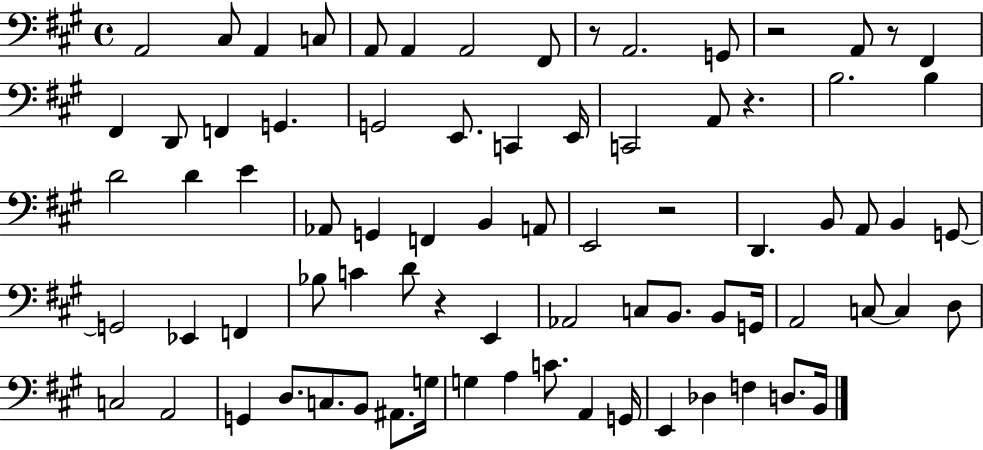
A2/h C#3/e A2/q C3/e A2/e A2/q A2/h F#2/e R/e A2/h. G2/e R/h A2/e R/e F#2/q F#2/q D2/e F2/q G2/q. G2/h E2/e. C2/q E2/s C2/h A2/e R/q. B3/h. B3/q D4/h D4/q E4/q Ab2/e G2/q F2/q B2/q A2/e E2/h R/h D2/q. B2/e A2/e B2/q G2/e G2/h Eb2/q F2/q Bb3/e C4/q D4/e R/q E2/q Ab2/h C3/e B2/e. B2/e G2/s A2/h C3/e C3/q D3/e C3/h A2/h G2/q D3/e. C3/e. B2/e A#2/e. G3/s G3/q A3/q C4/e. A2/q G2/s E2/q Db3/q F3/q D3/e. B2/s